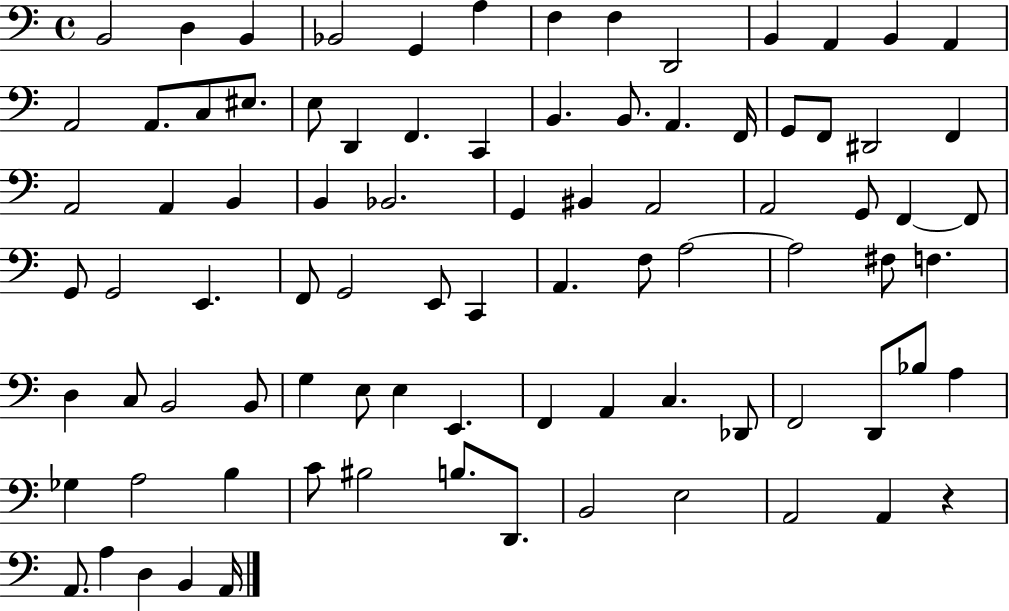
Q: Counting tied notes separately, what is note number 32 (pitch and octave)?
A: B2